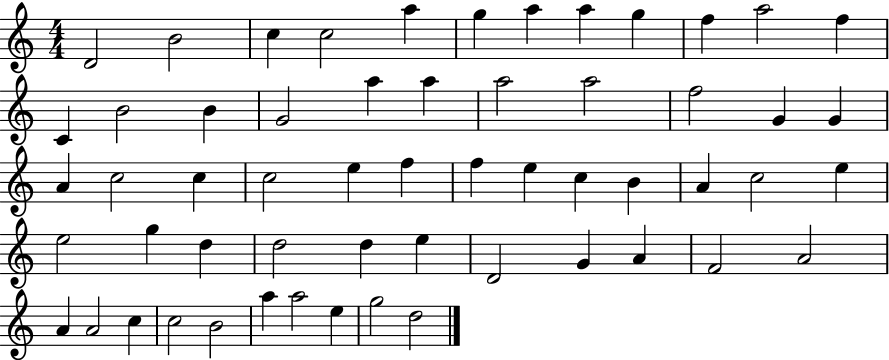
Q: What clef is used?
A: treble